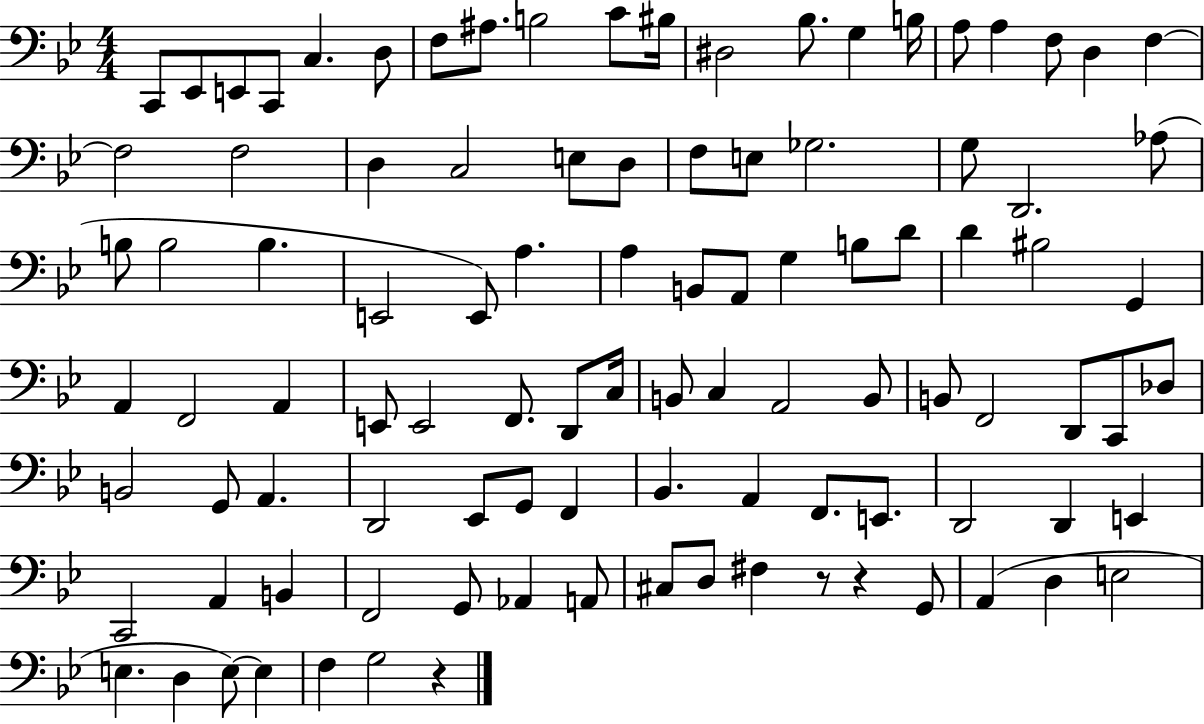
{
  \clef bass
  \numericTimeSignature
  \time 4/4
  \key bes \major
  c,8 ees,8 e,8 c,8 c4. d8 | f8 ais8. b2 c'8 bis16 | dis2 bes8. g4 b16 | a8 a4 f8 d4 f4~ | \break f2 f2 | d4 c2 e8 d8 | f8 e8 ges2. | g8 d,2. aes8( | \break b8 b2 b4. | e,2 e,8) a4. | a4 b,8 a,8 g4 b8 d'8 | d'4 bis2 g,4 | \break a,4 f,2 a,4 | e,8 e,2 f,8. d,8 c16 | b,8 c4 a,2 b,8 | b,8 f,2 d,8 c,8 des8 | \break b,2 g,8 a,4. | d,2 ees,8 g,8 f,4 | bes,4. a,4 f,8. e,8. | d,2 d,4 e,4 | \break c,2 a,4 b,4 | f,2 g,8 aes,4 a,8 | cis8 d8 fis4 r8 r4 g,8 | a,4( d4 e2 | \break e4. d4 e8~) e4 | f4 g2 r4 | \bar "|."
}